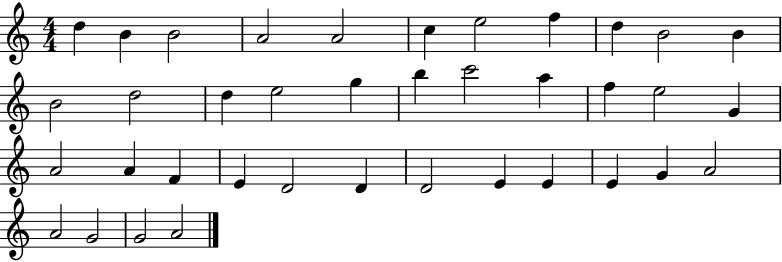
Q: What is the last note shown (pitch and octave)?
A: A4